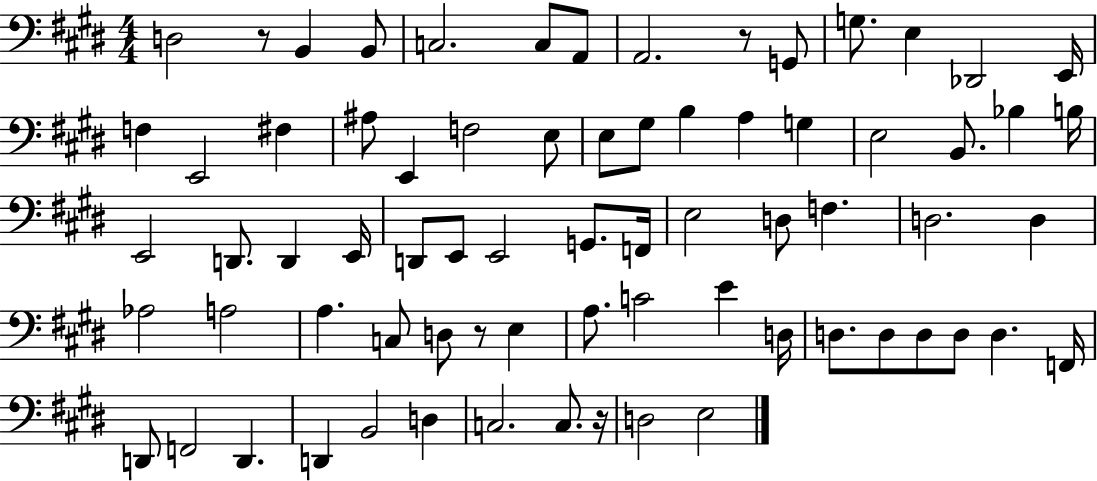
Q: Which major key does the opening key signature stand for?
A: E major